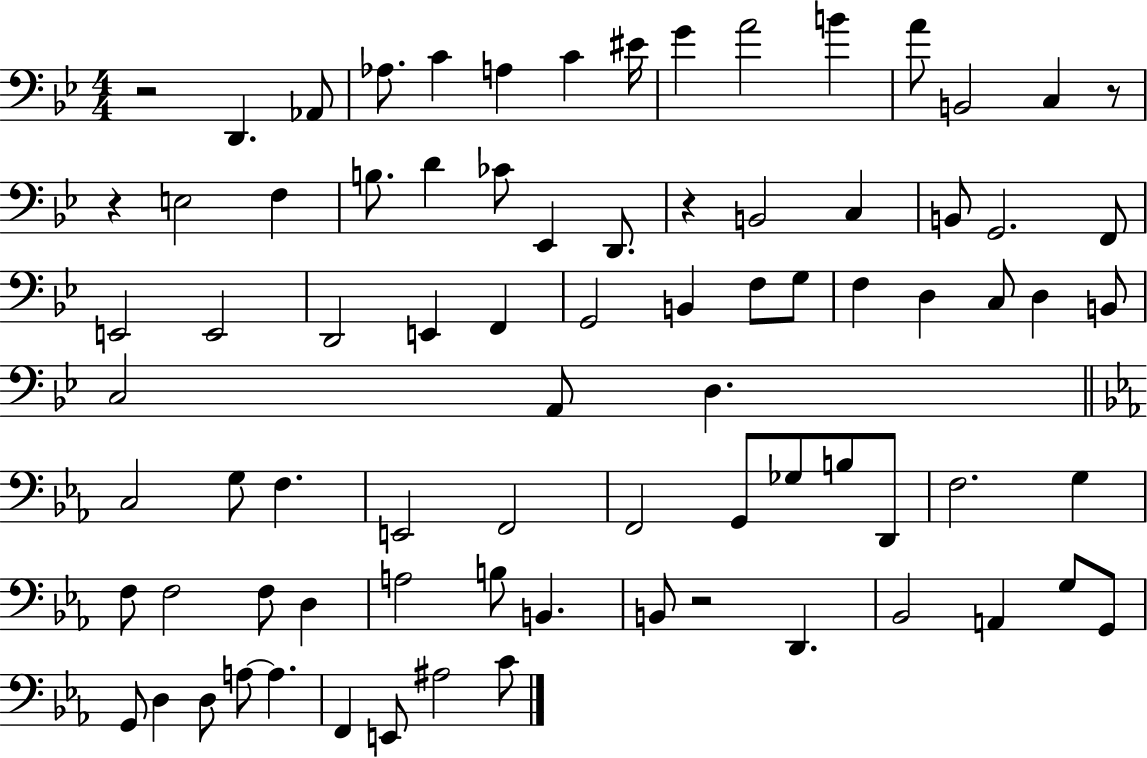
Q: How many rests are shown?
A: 5